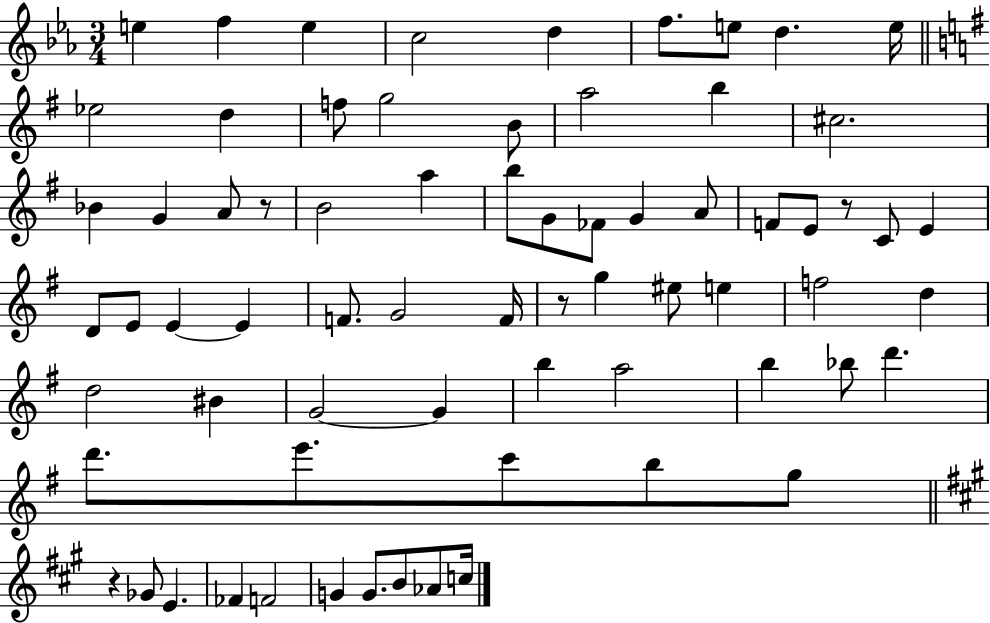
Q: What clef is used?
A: treble